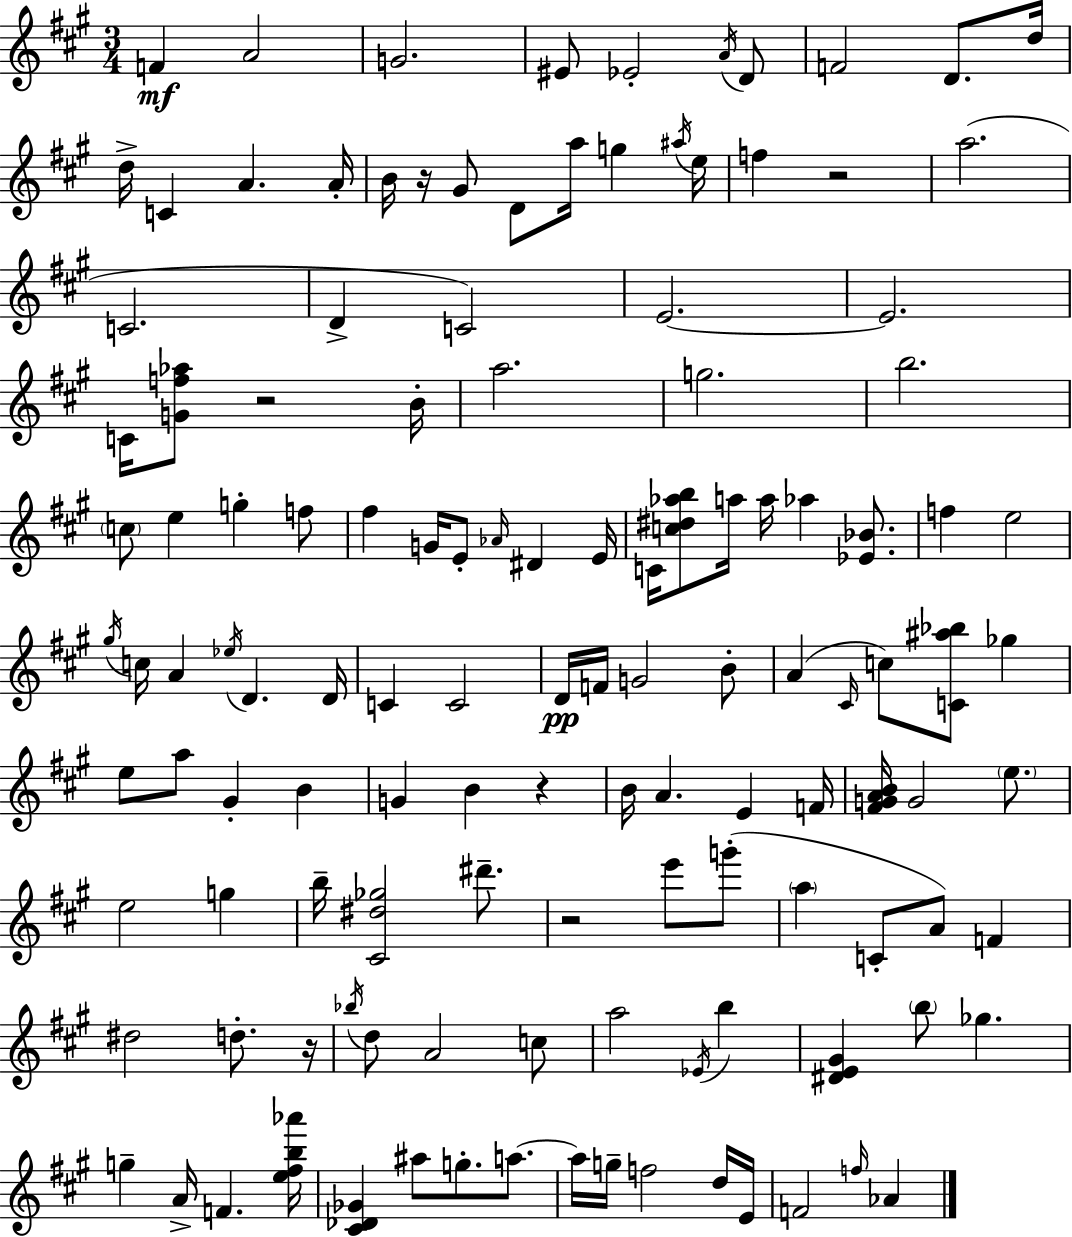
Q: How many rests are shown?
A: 6